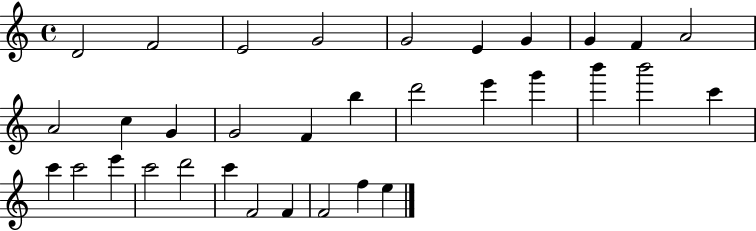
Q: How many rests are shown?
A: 0